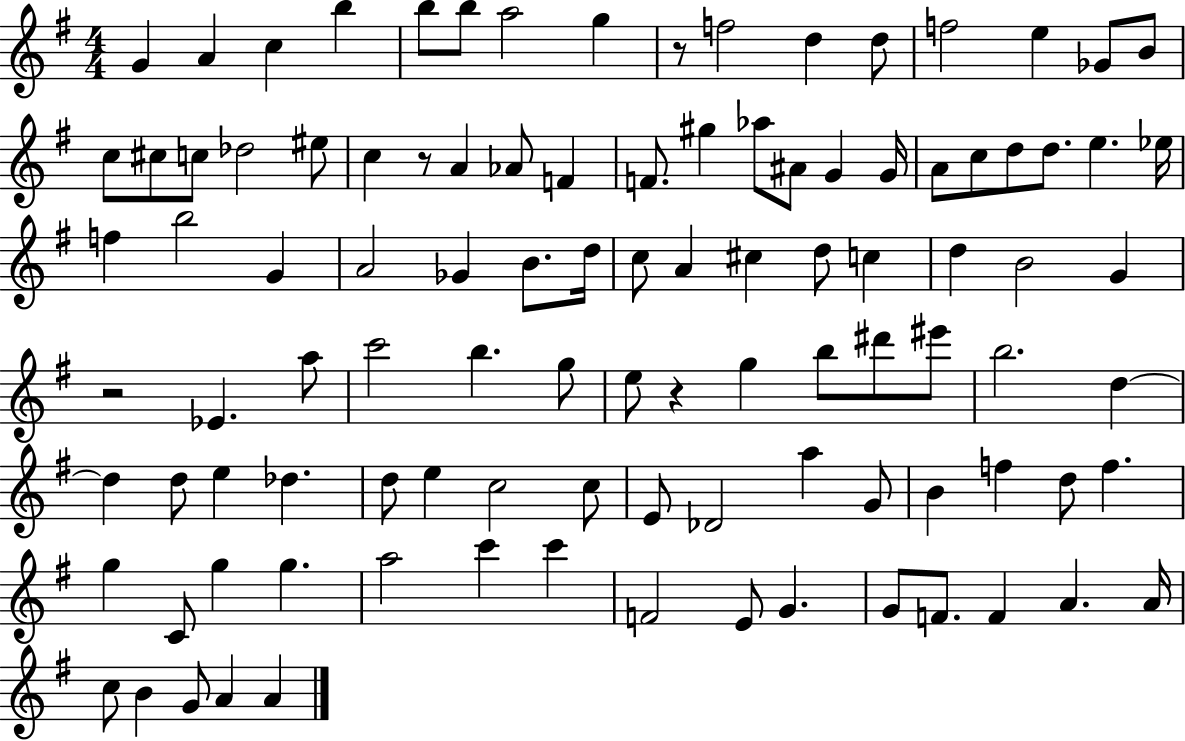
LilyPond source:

{
  \clef treble
  \numericTimeSignature
  \time 4/4
  \key g \major
  g'4 a'4 c''4 b''4 | b''8 b''8 a''2 g''4 | r8 f''2 d''4 d''8 | f''2 e''4 ges'8 b'8 | \break c''8 cis''8 c''8 des''2 eis''8 | c''4 r8 a'4 aes'8 f'4 | f'8. gis''4 aes''8 ais'8 g'4 g'16 | a'8 c''8 d''8 d''8. e''4. ees''16 | \break f''4 b''2 g'4 | a'2 ges'4 b'8. d''16 | c''8 a'4 cis''4 d''8 c''4 | d''4 b'2 g'4 | \break r2 ees'4. a''8 | c'''2 b''4. g''8 | e''8 r4 g''4 b''8 dis'''8 eis'''8 | b''2. d''4~ | \break d''4 d''8 e''4 des''4. | d''8 e''4 c''2 c''8 | e'8 des'2 a''4 g'8 | b'4 f''4 d''8 f''4. | \break g''4 c'8 g''4 g''4. | a''2 c'''4 c'''4 | f'2 e'8 g'4. | g'8 f'8. f'4 a'4. a'16 | \break c''8 b'4 g'8 a'4 a'4 | \bar "|."
}